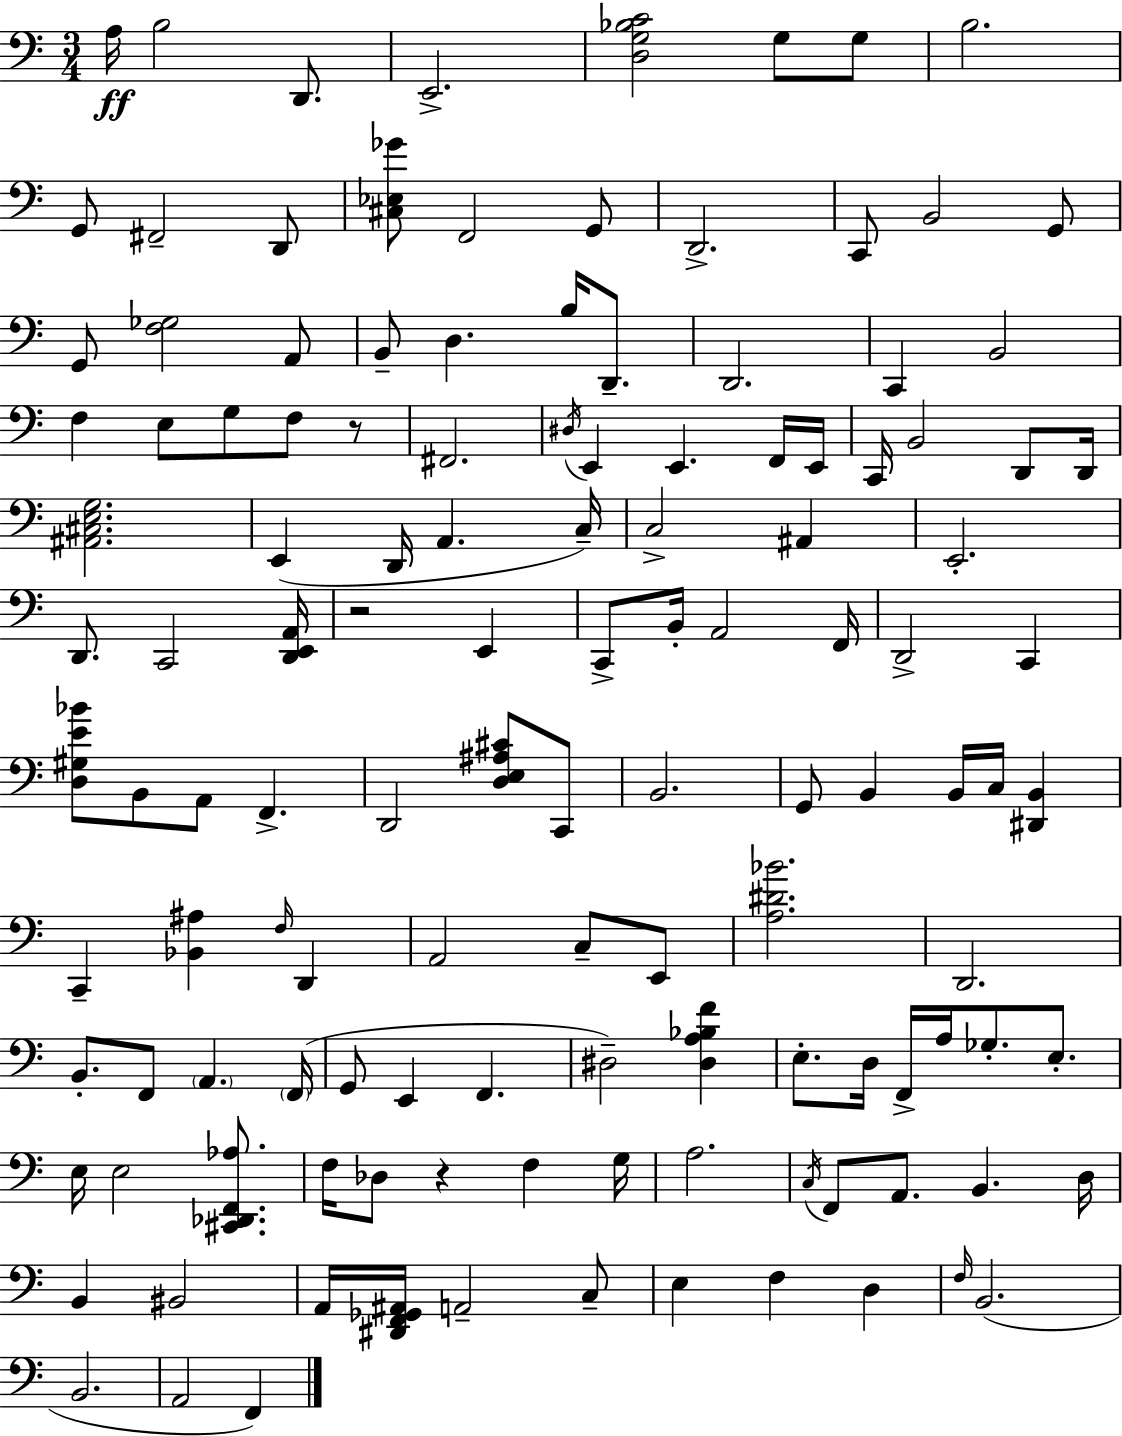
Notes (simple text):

A3/s B3/h D2/e. E2/h. [D3,G3,Bb3,C4]/h G3/e G3/e B3/h. G2/e F#2/h D2/e [C#3,Eb3,Gb4]/e F2/h G2/e D2/h. C2/e B2/h G2/e G2/e [F3,Gb3]/h A2/e B2/e D3/q. B3/s D2/e. D2/h. C2/q B2/h F3/q E3/e G3/e F3/e R/e F#2/h. {D#3/s} E2/q E2/q. F2/s E2/s C2/s B2/h D2/e D2/s [A#2,C#3,E3,G3]/h. E2/q D2/s A2/q. C3/s C3/h A#2/q E2/h. D2/e. C2/h [D2,E2,A2]/s R/h E2/q C2/e B2/s A2/h F2/s D2/h C2/q [D3,G#3,E4,Bb4]/e B2/e A2/e F2/q. D2/h [D3,E3,A#3,C#4]/e C2/e B2/h. G2/e B2/q B2/s C3/s [D#2,B2]/q C2/q [Bb2,A#3]/q {F3/s} D2/q A2/h C3/e E2/e [A3,D#4,Bb4]/h. D2/h. B2/e. F2/e A2/q. F2/s G2/e E2/q F2/q. D#3/h [D#3,A3,Bb3,F4]/q E3/e. D3/s F2/s A3/s Gb3/e. E3/e. E3/s E3/h [C#2,Db2,F2,Ab3]/e. F3/s Db3/e R/q F3/q G3/s A3/h. {C3/s} F2/e A2/e. B2/q. D3/s B2/q B#2/h A2/s [D#2,F2,Gb2,A#2]/s A2/h C3/e E3/q F3/q D3/q {F3/s} B2/h. B2/h. A2/h F2/q